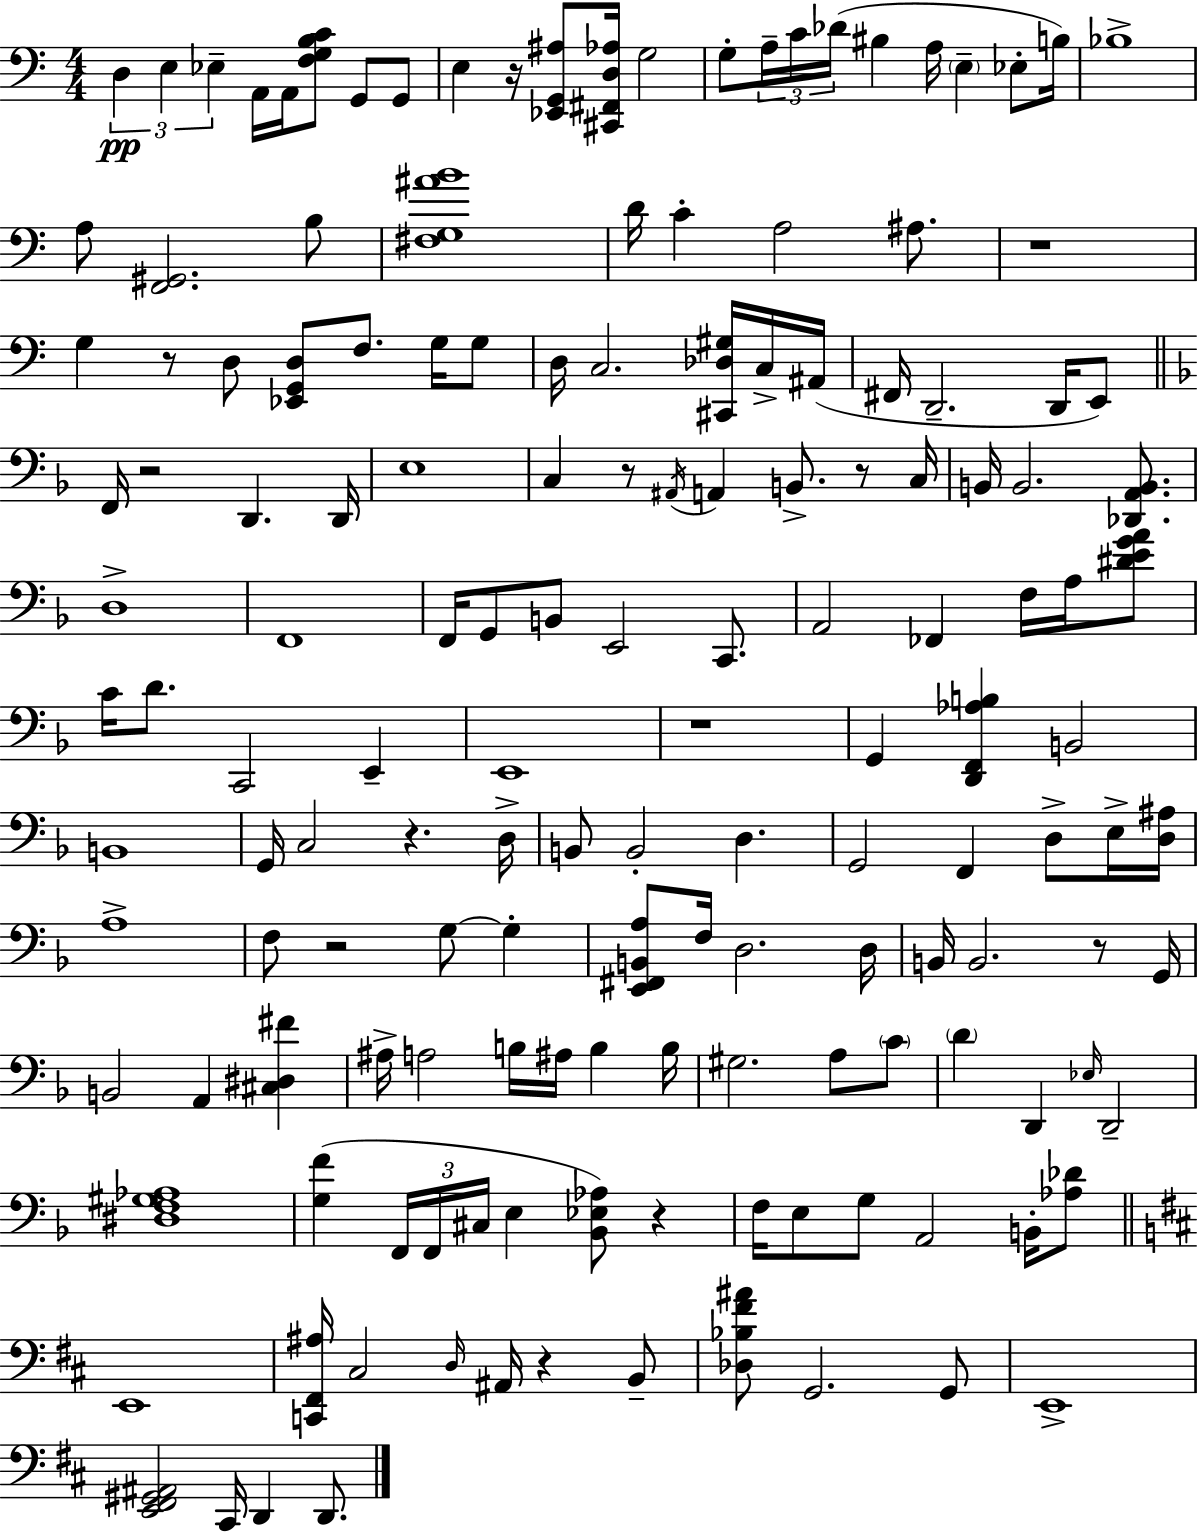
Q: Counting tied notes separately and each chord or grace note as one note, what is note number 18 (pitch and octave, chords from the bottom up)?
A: A3